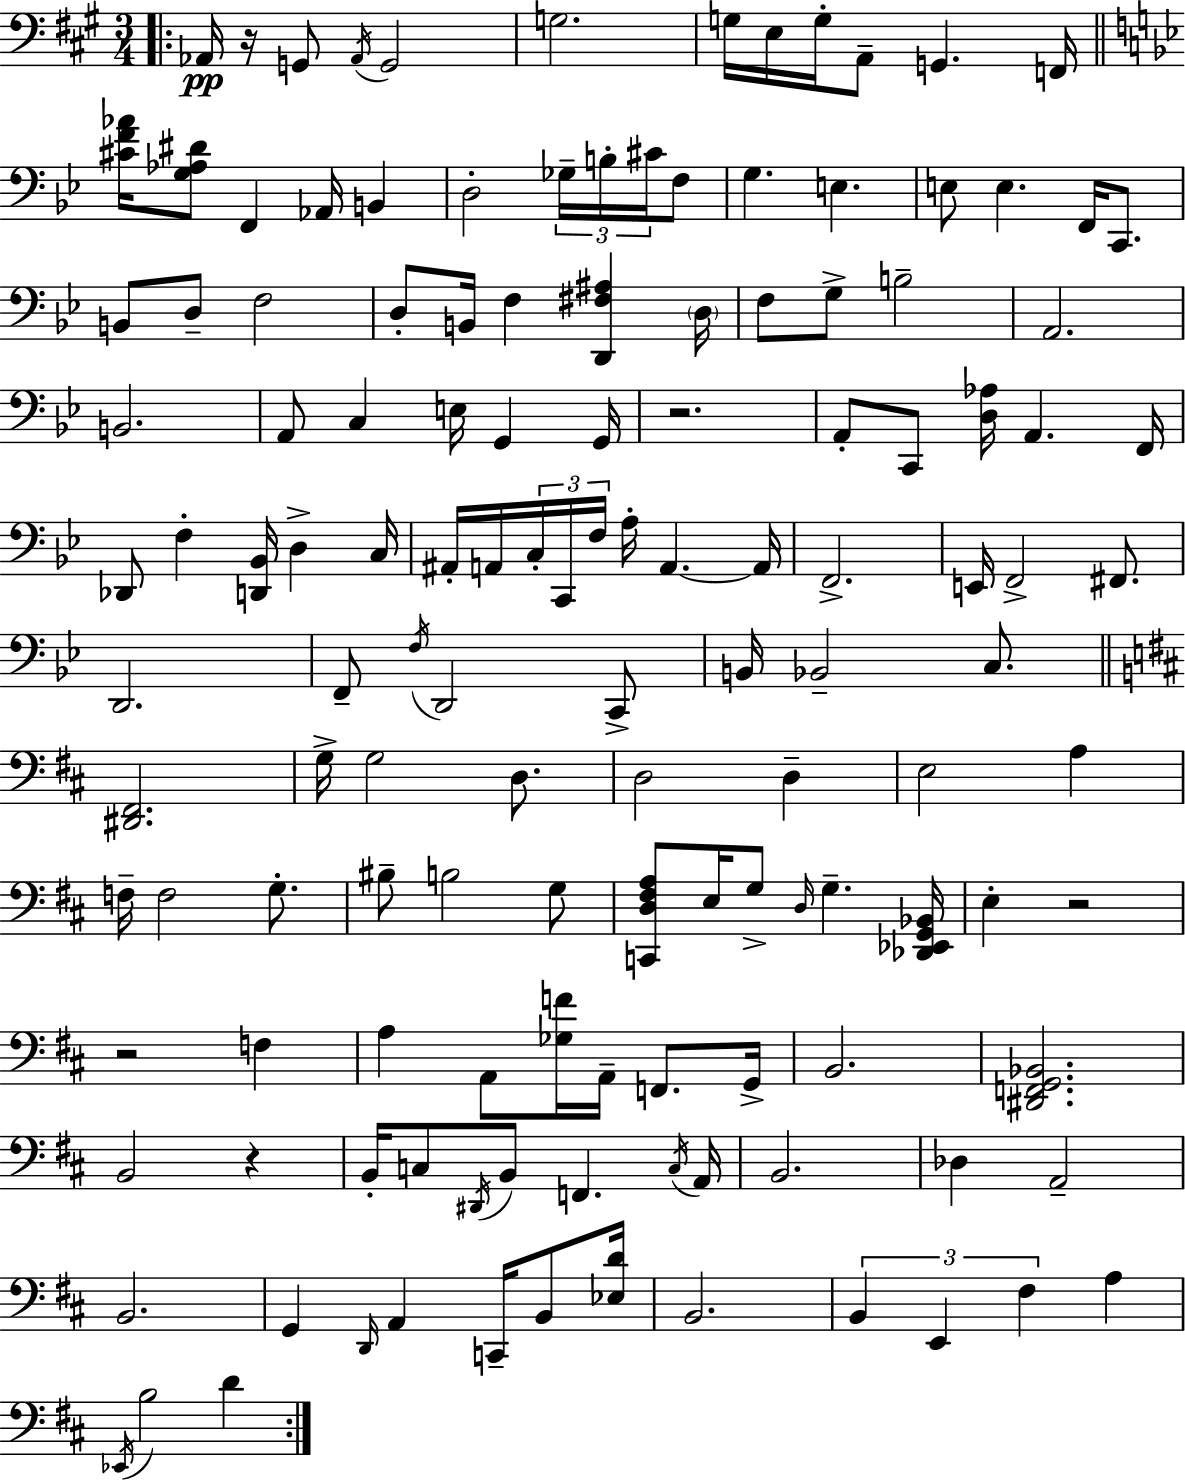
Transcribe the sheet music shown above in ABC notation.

X:1
T:
M:3/4
L:1/8
K:A clef=bass
|: !pp!_A,,/2 z/2 =G,, {/_A,,/2} =G,,4 | =G,6 | =G,/2 E,/2 .=G,/2 !tenuto!A,, =G,,3 =F,,/2 ||
K:Bb clef=bass
[^CF_A]/2 [G,_A,^D] F,,2 _A,,/2 =B,,2 | .D,4 (3!tenuto!_G,/2 .=B,/2 ^C/2 F, | G,3 =E,3 | =E, =E,3 F,,/2 C,,3/2 |
=B,, !tenuto!D, F,4 | .D, =B,,/2 F,2 [D,,^F,^A,]2 D,/2 | F, !accent!G, !tenuto!=B,4 | A,,6 |
=B,,6 | A,, C,2 =E,/2 G,,2 G,,/2 | z6 | .A,, C,, [D,_A,]/2 =A,,3 F,,/2 |
_D,, .F,2 [=D,,B,,]/2 !accent!=D,2 C,/2 | .^A,,/2 =A,,/2 (3.C,/2 C,,/2 F,/2 .=A,/2 =A,,3- =A,,/2 | !accent!F,,6 | =E,,/2 !accent!F,,4 ^F,,3/2 |
D,,6 | !tenuto!F,, {/F,/2} D,,4 !accent!C,, | =B,,/2 !tenuto!_B,,4 C,3/2 ||
K:D clef=bass
[^D,,F,,]6 | !accent!G,/2 G,4 D,3/2 | D,4 !tenuto!D,2 | E,4 A,2 |
!tenuto!=F,/2 =F,4 .G,3/2 | !tenuto!^B, =B,4 G, | [=C,,D,F,A,] E,/2 !accent!G, {D,/2} !tenuto!G,3 [_D,,_E,,G,,_B,,]/2 | .E,2 z4 |
z4 =F,2 | A,2 A,, [_G,=F]/2 !tenuto!A,,/2 =F,,3/2 !accent!=G,,/2 | B,,6 | [^D,,=F,,G,,_B,,]6 |
B,,4 z2 | .B,,/2 =C, {/^D,,/2} B,, =F,,3 {/=C,/2} A,,/2 | B,,6 | _D,2 !tenuto!A,,4 |
B,,6 | G,,2 {D,,/2} A,,2 !tenuto!=C,,/2 B,, [_E,D]/2 | B,,6 | (3B,,2 E,,2 F,2 A,2 |
{/_E,,/2} B,4 D2 :|